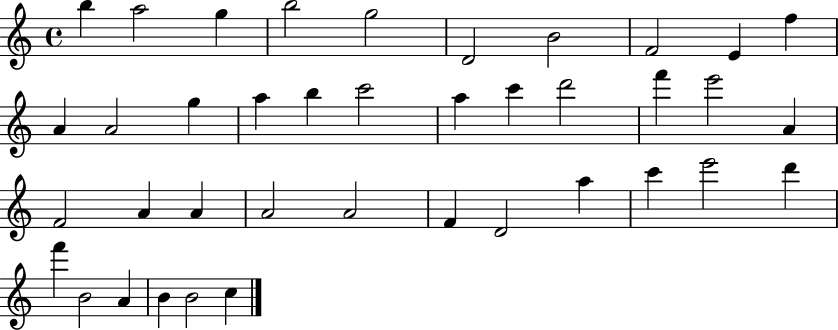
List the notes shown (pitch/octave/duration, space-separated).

B5/q A5/h G5/q B5/h G5/h D4/h B4/h F4/h E4/q F5/q A4/q A4/h G5/q A5/q B5/q C6/h A5/q C6/q D6/h F6/q E6/h A4/q F4/h A4/q A4/q A4/h A4/h F4/q D4/h A5/q C6/q E6/h D6/q F6/q B4/h A4/q B4/q B4/h C5/q